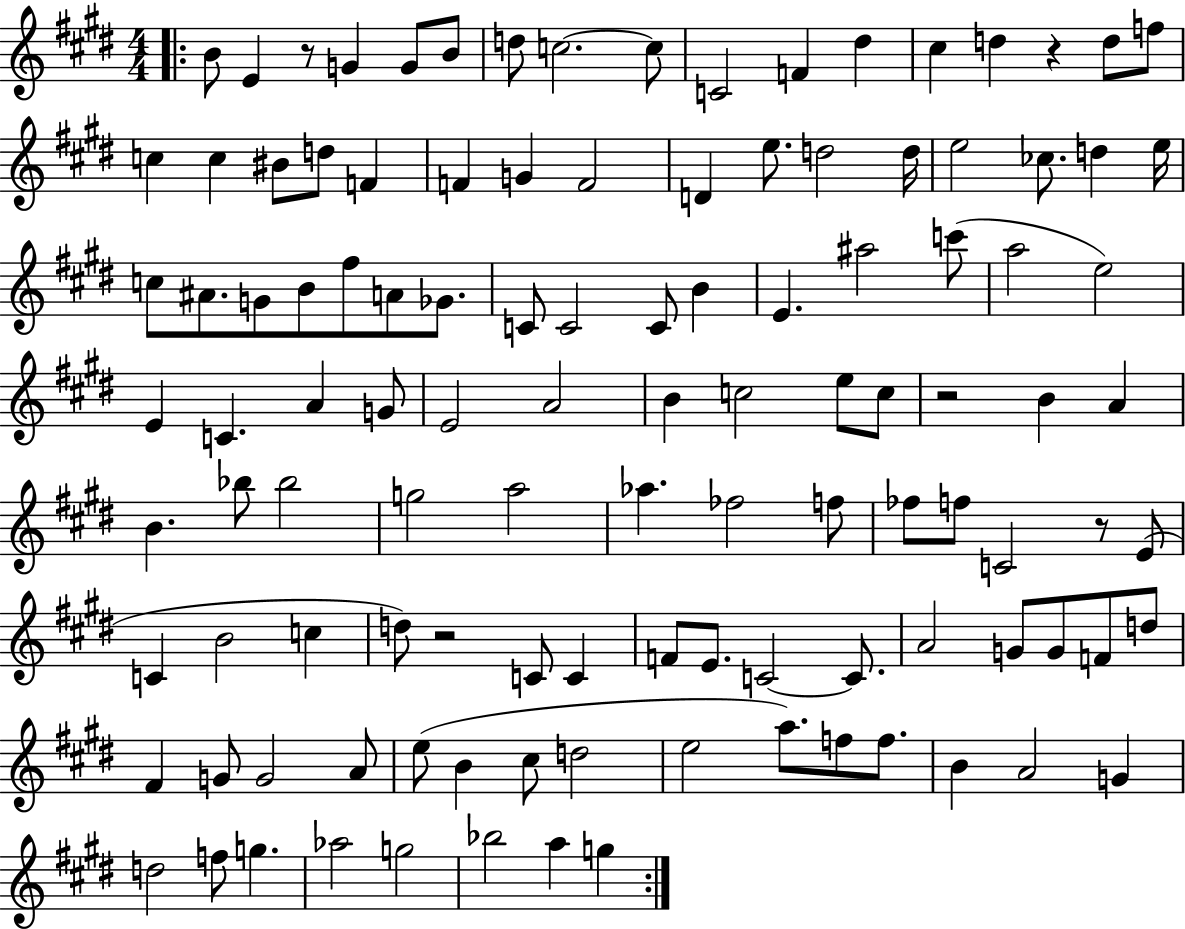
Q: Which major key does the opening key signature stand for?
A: E major